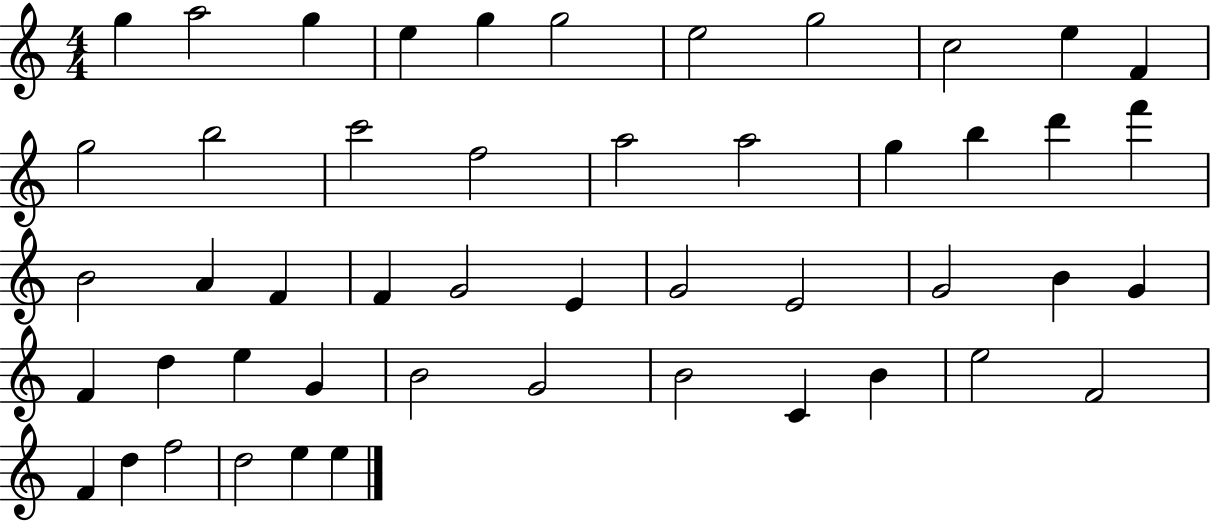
G5/q A5/h G5/q E5/q G5/q G5/h E5/h G5/h C5/h E5/q F4/q G5/h B5/h C6/h F5/h A5/h A5/h G5/q B5/q D6/q F6/q B4/h A4/q F4/q F4/q G4/h E4/q G4/h E4/h G4/h B4/q G4/q F4/q D5/q E5/q G4/q B4/h G4/h B4/h C4/q B4/q E5/h F4/h F4/q D5/q F5/h D5/h E5/q E5/q